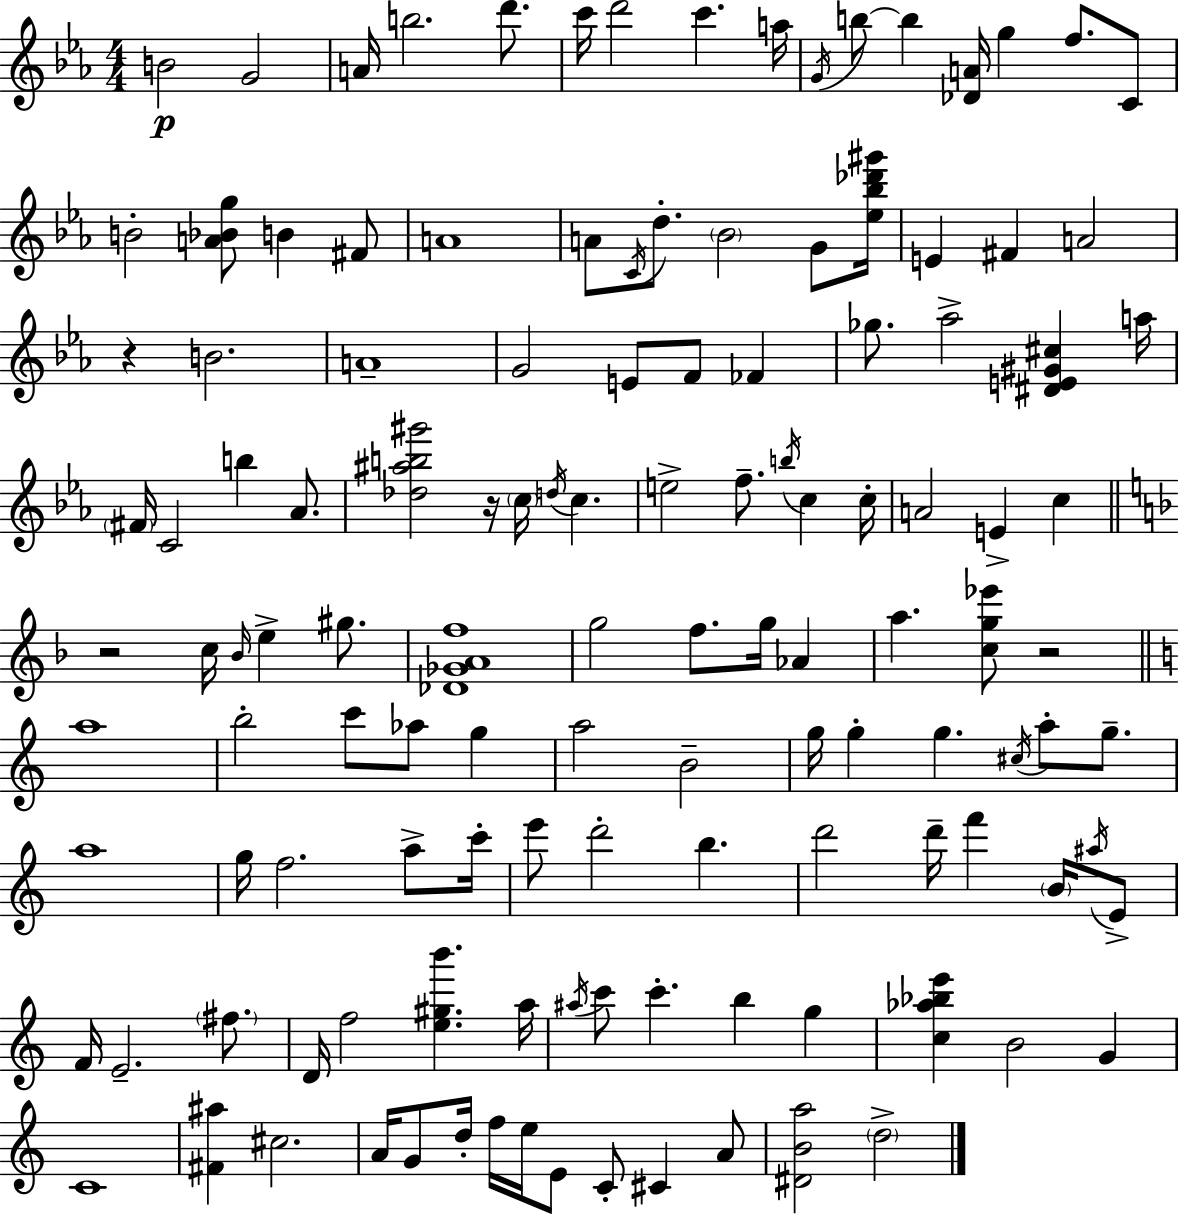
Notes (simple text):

B4/h G4/h A4/s B5/h. D6/e. C6/s D6/h C6/q. A5/s {G4/s} B5/e B5/q [Db4,A4]/s G5/q F5/e. C4/e B4/h [A4,Bb4,G5]/e B4/q F#4/e A4/w A4/e {C4/s} D5/e. Bb4/h G4/e [Eb5,Bb5,Db6,G#6]/s E4/q F#4/q A4/h R/q B4/h. A4/w G4/h E4/e F4/e Fb4/q Gb5/e. Ab5/h [D#4,E4,G#4,C#5]/q A5/s F#4/s C4/h B5/q Ab4/e. [Db5,A#5,B5,G#6]/h R/s C5/s {D5/s} C5/q. E5/h F5/e. {B5/s} C5/q C5/s A4/h E4/q C5/q R/h C5/s {Bb4/s} E5/q G#5/e. [Db4,Gb4,A4,F5]/w G5/h F5/e. G5/s Ab4/q A5/q. [C5,G5,Eb6]/e R/h A5/w B5/h C6/e Ab5/e G5/q A5/h B4/h G5/s G5/q G5/q. {C#5/s} A5/e G5/e. A5/w G5/s F5/h. A5/e C6/s E6/e D6/h B5/q. D6/h D6/s F6/q B4/s {A#5/s} E4/e F4/s E4/h. F#5/e. D4/s F5/h [E5,G#5,B6]/q. A5/s {A#5/s} C6/e C6/q. B5/q G5/q [C5,Ab5,Bb5,E6]/q B4/h G4/q C4/w [F#4,A#5]/q C#5/h. A4/s G4/e D5/s F5/s E5/s E4/e C4/e C#4/q A4/e [D#4,B4,A5]/h D5/h